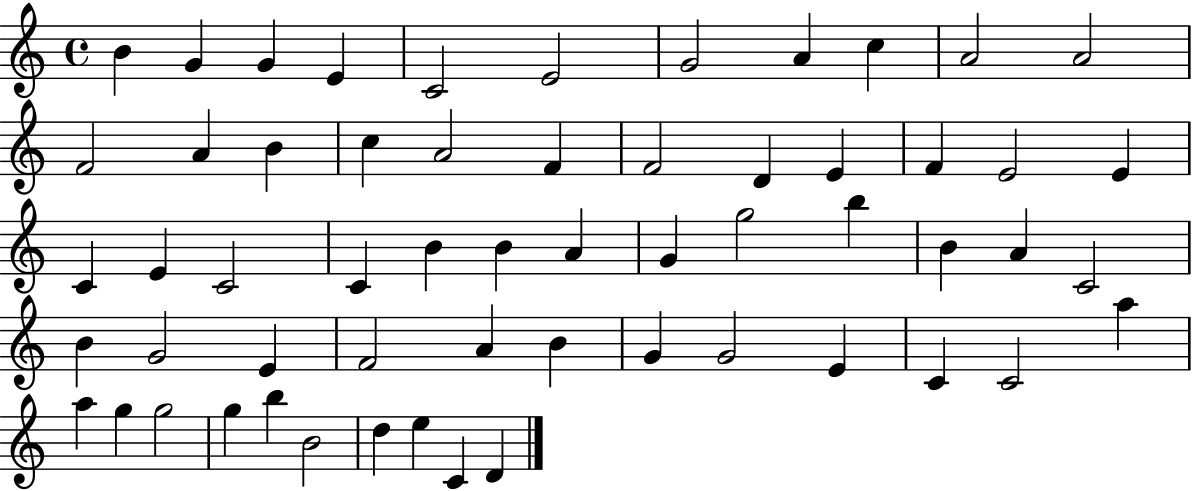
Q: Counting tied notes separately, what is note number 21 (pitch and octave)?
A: F4